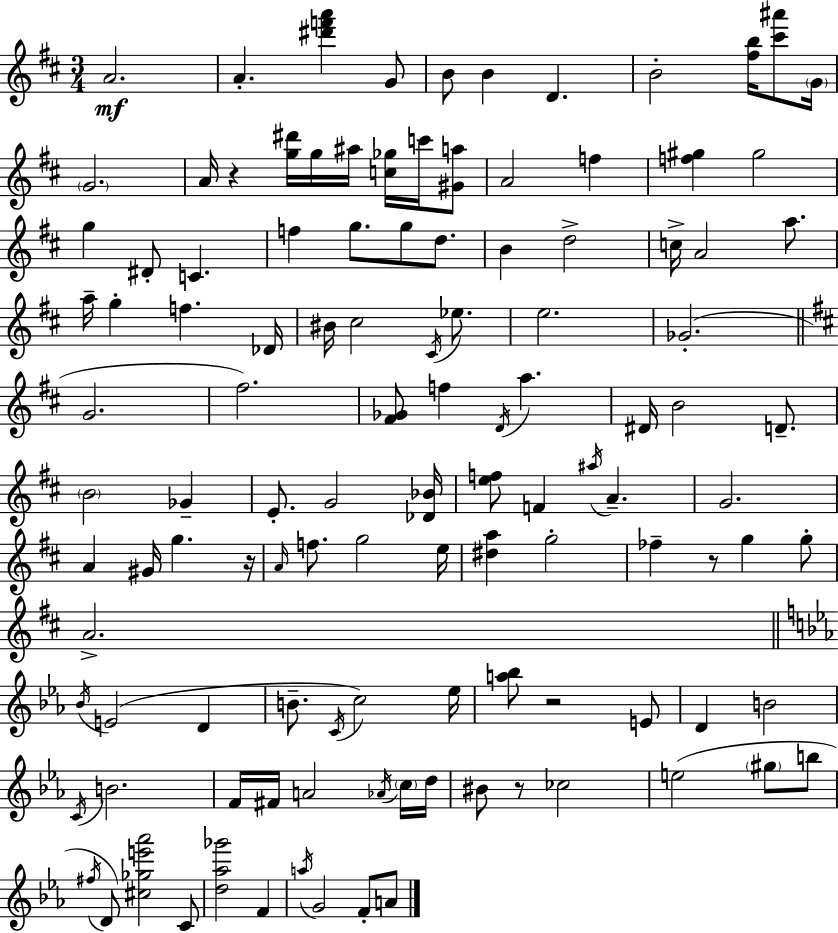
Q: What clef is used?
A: treble